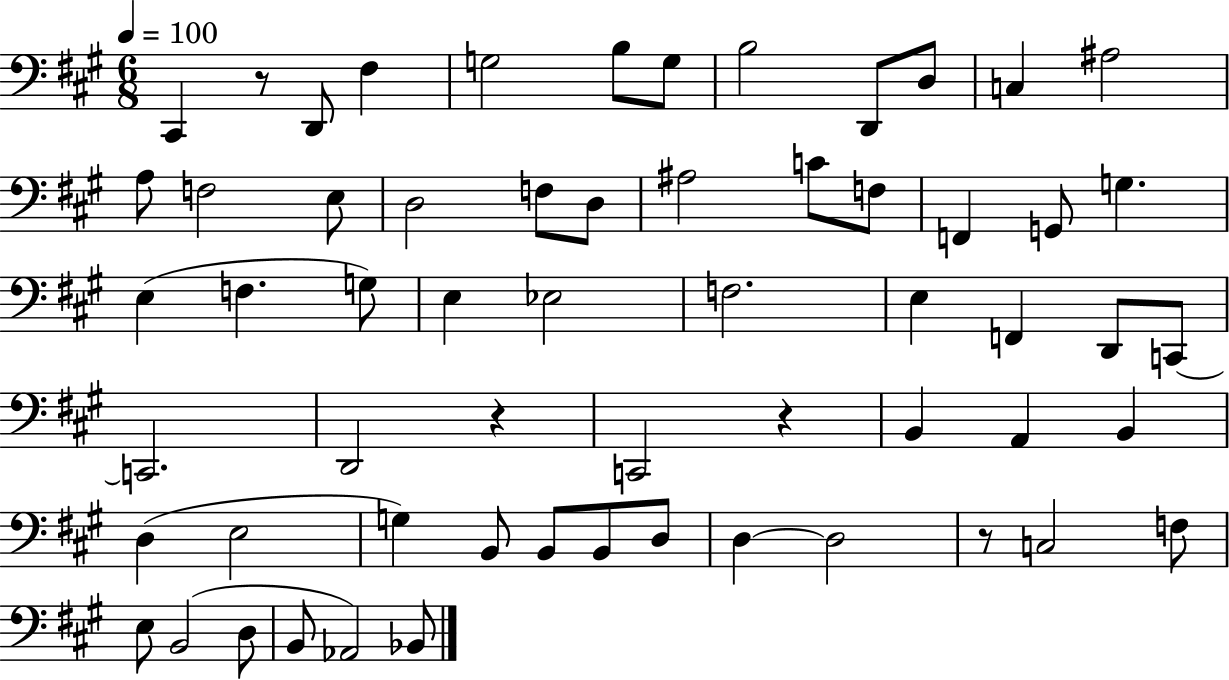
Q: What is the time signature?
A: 6/8